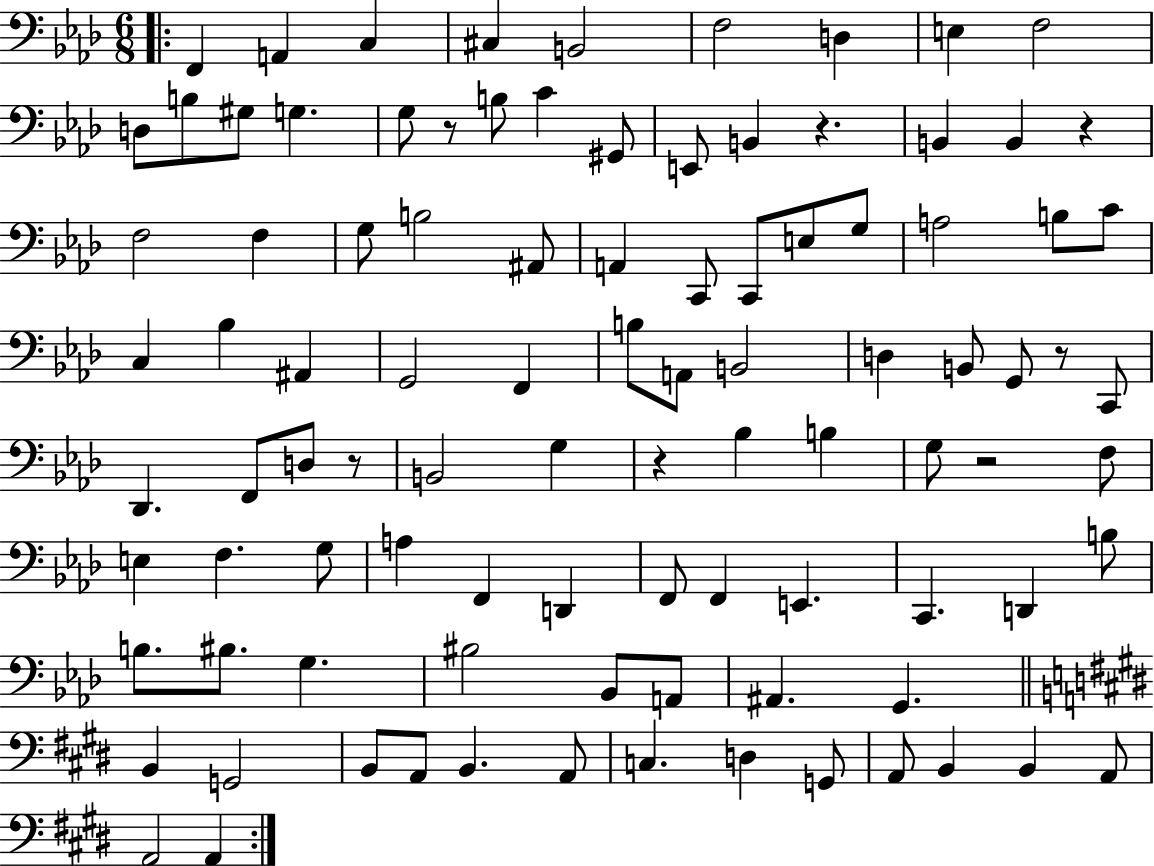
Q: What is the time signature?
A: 6/8